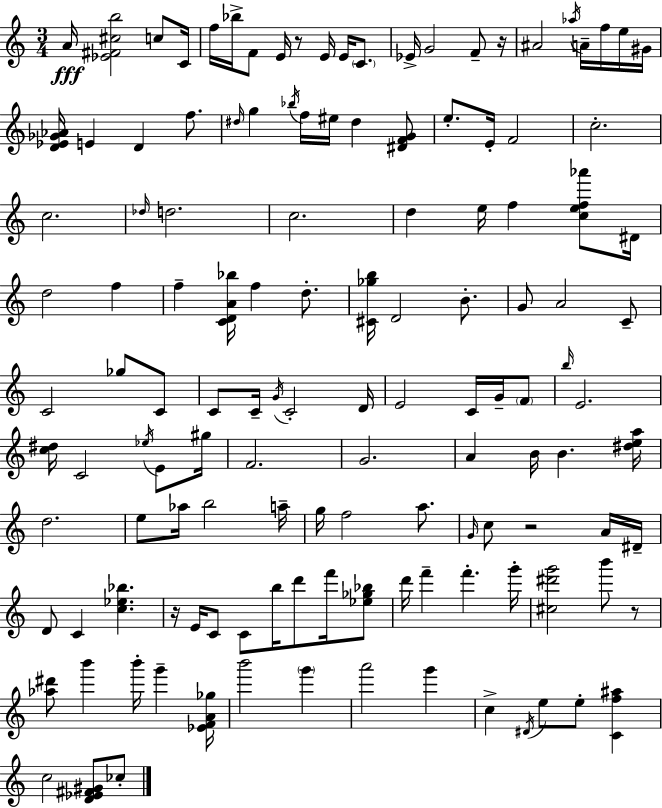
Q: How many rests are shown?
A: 5